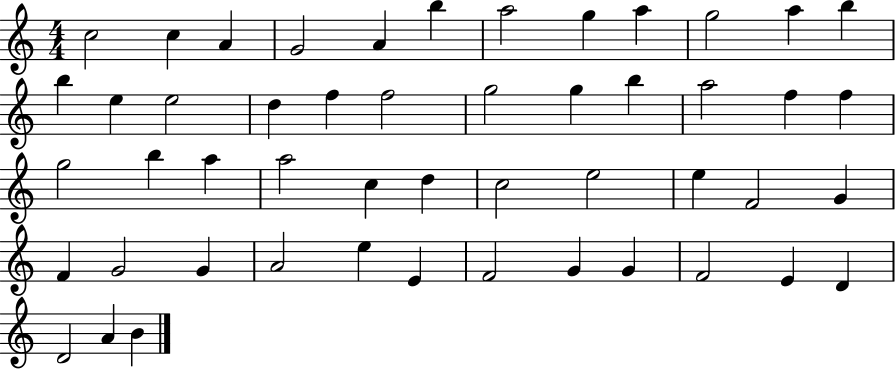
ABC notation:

X:1
T:
M:4/4
L:1/8
K:C
c4 c2 A2 | G4 A2 b2 | a4 g2 a2 | g4 a2 b2 |
b2 e2 e4 | d2 f2 f4 | g4 g2 b2 | a4 f2 f2 |
g4 b2 a2 | a4 c2 d2 | c4 e4 | e2 F4 G2 |
F2 G4 G2 | A4 e2 E2 | F4 G2 G2 | F4 E2 D2 |
D4 A2 B2 |]